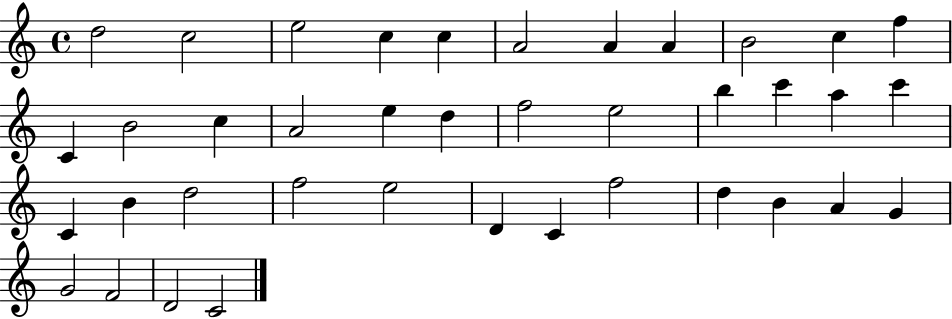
X:1
T:
M:C
L:1/8
K:C
d4 c4 | e4 c2 c2 | A4 A2 A2 | B4 c2 f2 |
C2 B4 c2 | A4 e2 d2 | f4 e4 | b2 c'2 a2 c'2 |
C2 B2 d4 | f4 e4 | D2 C2 f4 | d2 B2 A2 G2 |
G4 F4 | D4 C4 |]